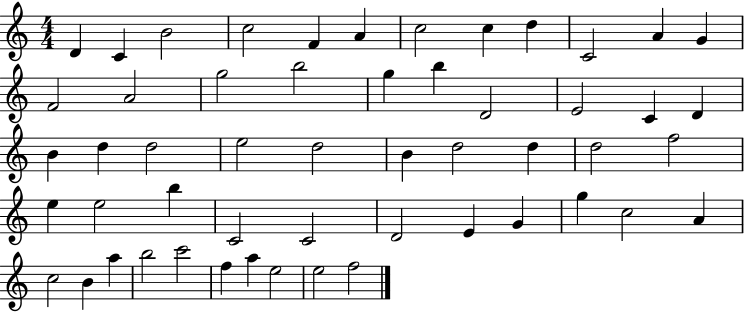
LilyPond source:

{
  \clef treble
  \numericTimeSignature
  \time 4/4
  \key c \major
  d'4 c'4 b'2 | c''2 f'4 a'4 | c''2 c''4 d''4 | c'2 a'4 g'4 | \break f'2 a'2 | g''2 b''2 | g''4 b''4 d'2 | e'2 c'4 d'4 | \break b'4 d''4 d''2 | e''2 d''2 | b'4 d''2 d''4 | d''2 f''2 | \break e''4 e''2 b''4 | c'2 c'2 | d'2 e'4 g'4 | g''4 c''2 a'4 | \break c''2 b'4 a''4 | b''2 c'''2 | f''4 a''4 e''2 | e''2 f''2 | \break \bar "|."
}